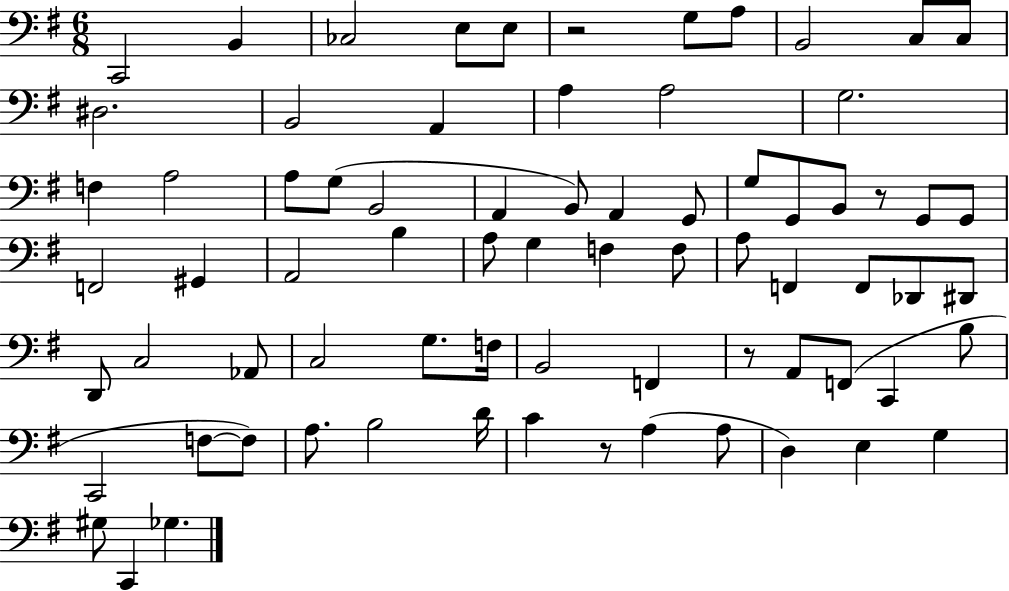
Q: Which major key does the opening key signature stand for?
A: G major